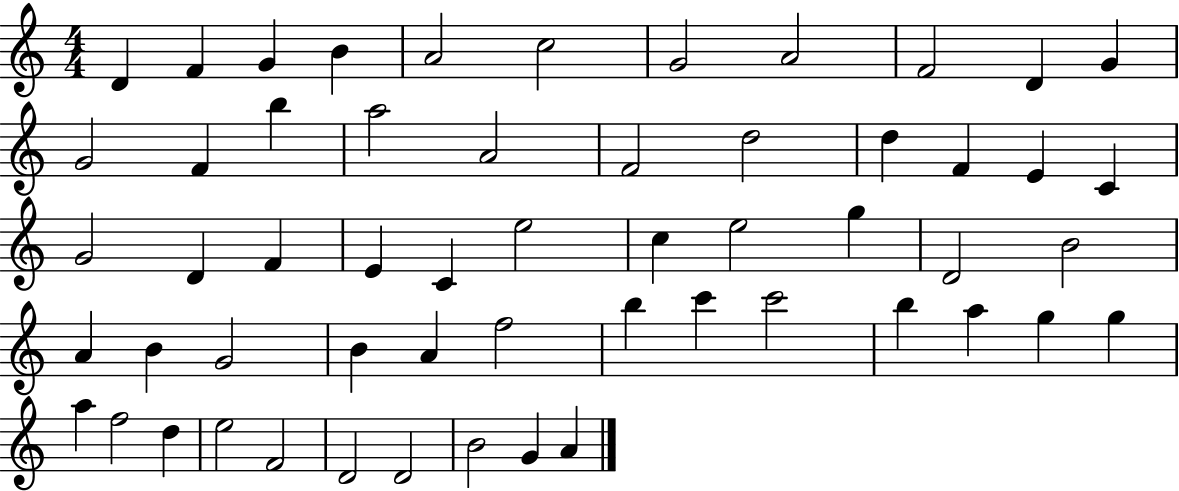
{
  \clef treble
  \numericTimeSignature
  \time 4/4
  \key c \major
  d'4 f'4 g'4 b'4 | a'2 c''2 | g'2 a'2 | f'2 d'4 g'4 | \break g'2 f'4 b''4 | a''2 a'2 | f'2 d''2 | d''4 f'4 e'4 c'4 | \break g'2 d'4 f'4 | e'4 c'4 e''2 | c''4 e''2 g''4 | d'2 b'2 | \break a'4 b'4 g'2 | b'4 a'4 f''2 | b''4 c'''4 c'''2 | b''4 a''4 g''4 g''4 | \break a''4 f''2 d''4 | e''2 f'2 | d'2 d'2 | b'2 g'4 a'4 | \break \bar "|."
}